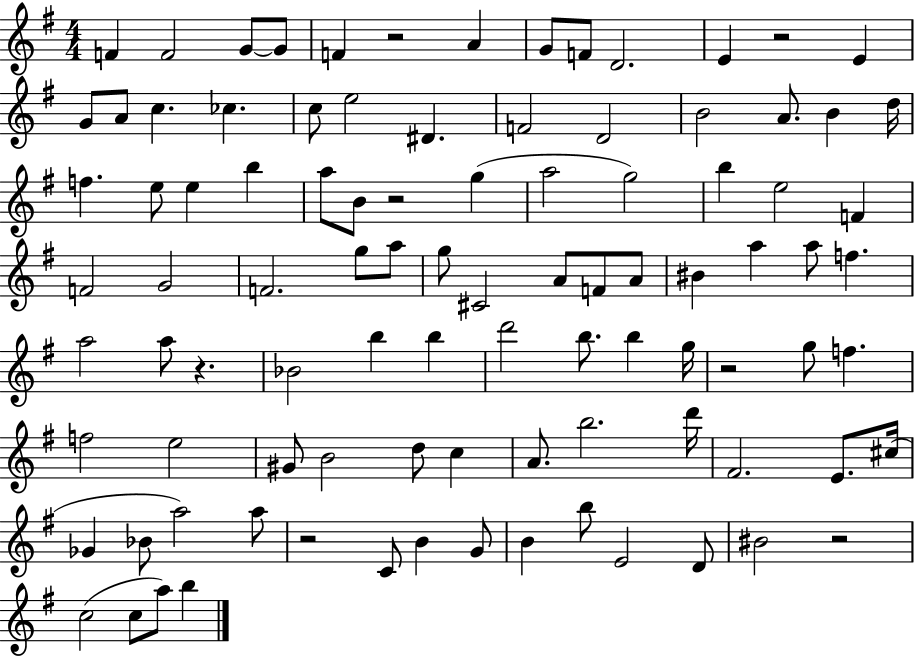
{
  \clef treble
  \numericTimeSignature
  \time 4/4
  \key g \major
  f'4 f'2 g'8~ g'8 | f'4 r2 a'4 | g'8 f'8 d'2. | e'4 r2 e'4 | \break g'8 a'8 c''4. ces''4. | c''8 e''2 dis'4. | f'2 d'2 | b'2 a'8. b'4 d''16 | \break f''4. e''8 e''4 b''4 | a''8 b'8 r2 g''4( | a''2 g''2) | b''4 e''2 f'4 | \break f'2 g'2 | f'2. g''8 a''8 | g''8 cis'2 a'8 f'8 a'8 | bis'4 a''4 a''8 f''4. | \break a''2 a''8 r4. | bes'2 b''4 b''4 | d'''2 b''8. b''4 g''16 | r2 g''8 f''4. | \break f''2 e''2 | gis'8 b'2 d''8 c''4 | a'8. b''2. d'''16 | fis'2. e'8. cis''16( | \break ges'4 bes'8 a''2) a''8 | r2 c'8 b'4 g'8 | b'4 b''8 e'2 d'8 | bis'2 r2 | \break c''2( c''8 a''8) b''4 | \bar "|."
}